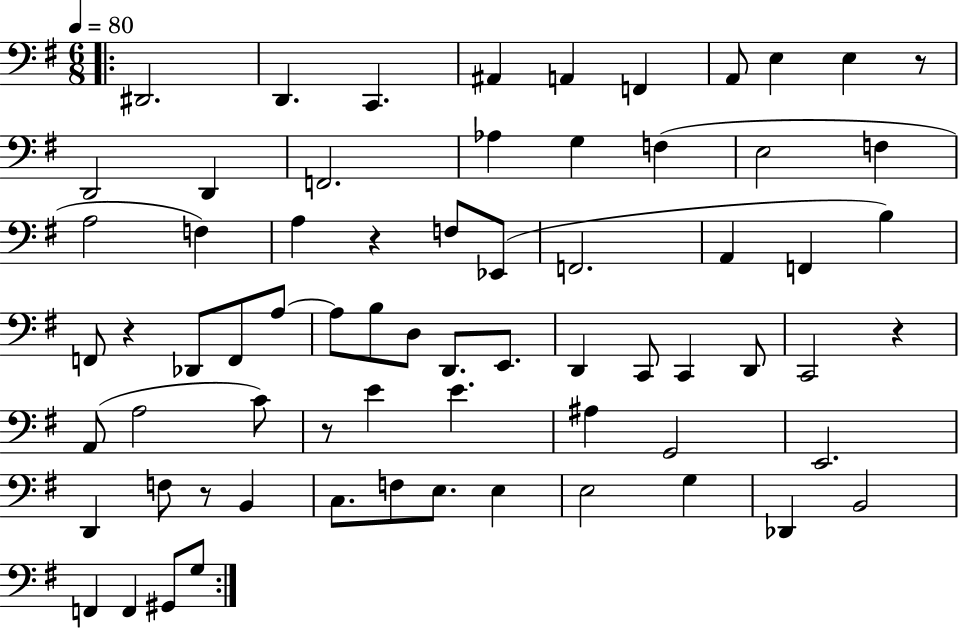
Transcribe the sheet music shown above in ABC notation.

X:1
T:
M:6/8
L:1/8
Q:1/4=80
K:G clef=bass
|: ^D,,6 | D,,3 C,,3 | ^A,,2 =A,,2 =F,,2 | A,, E,2 E,2 z |
D,,4 D,,2 | =F,,6 | _A,2 G,2 (=F,2 | E,4 =F,2 |
A,4 =F,2) | A,2 z2 =F, (_E,, | =F,,6 | A,,2 =F,,2 B,2) |
=F,, z2 _D,, =F,, A,- | A, B, D, D,,3/2 E,,3/2 | D,,2 C,, C,,2 D,, | C,,4 z2 |
(A,, A,4 C) | z E2 E3 | ^A,2 G,,4 | E,,6 |
D,,2 =F, z B,,2 | C,3/2 =F, E,3/2 E,2 | E,4 G,2 | _D,,2 B,,4 |
=F,,2 =F,,2 ^G,, =G, :|